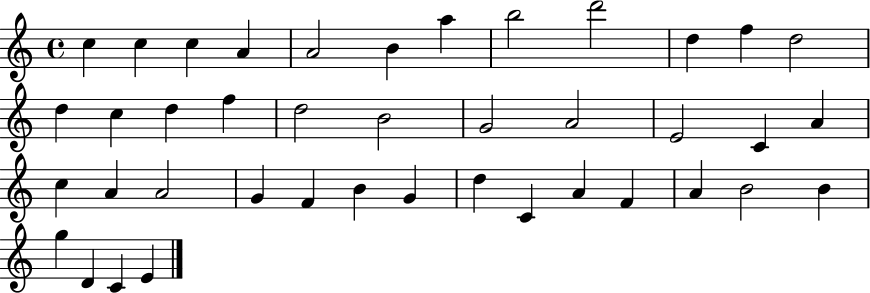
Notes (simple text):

C5/q C5/q C5/q A4/q A4/h B4/q A5/q B5/h D6/h D5/q F5/q D5/h D5/q C5/q D5/q F5/q D5/h B4/h G4/h A4/h E4/h C4/q A4/q C5/q A4/q A4/h G4/q F4/q B4/q G4/q D5/q C4/q A4/q F4/q A4/q B4/h B4/q G5/q D4/q C4/q E4/q